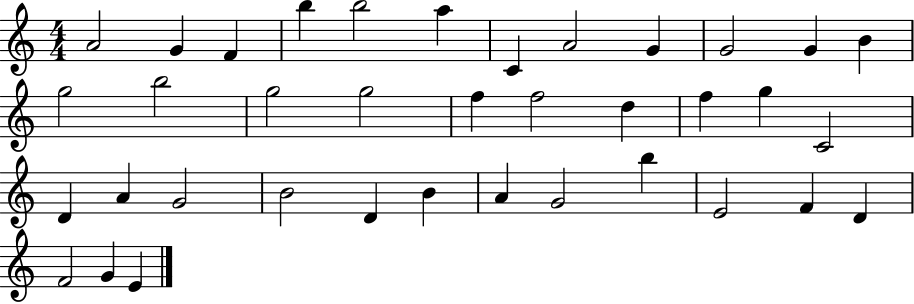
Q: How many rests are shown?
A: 0